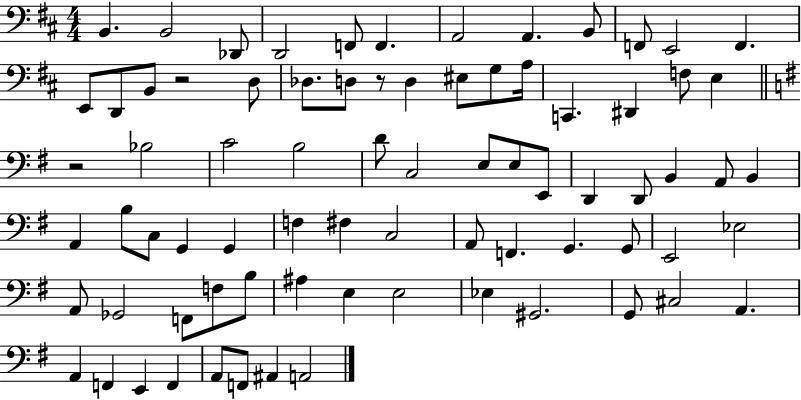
{
  \clef bass
  \numericTimeSignature
  \time 4/4
  \key d \major
  b,4. b,2 des,8 | d,2 f,8 f,4. | a,2 a,4. b,8 | f,8 e,2 f,4. | \break e,8 d,8 b,8 r2 d8 | des8. d8 r8 d4 eis8 g8 a16 | c,4. dis,4 f8 e4 | \bar "||" \break \key g \major r2 bes2 | c'2 b2 | d'8 c2 e8 e8 e,8 | d,4 d,8 b,4 a,8 b,4 | \break a,4 b8 c8 g,4 g,4 | f4 fis4 c2 | a,8 f,4. g,4. g,8 | e,2 ees2 | \break a,8 ges,2 f,8 f8 b8 | ais4 e4 e2 | ees4 gis,2. | g,8 cis2 a,4. | \break a,4 f,4 e,4 f,4 | a,8 f,8 ais,4 a,2 | \bar "|."
}